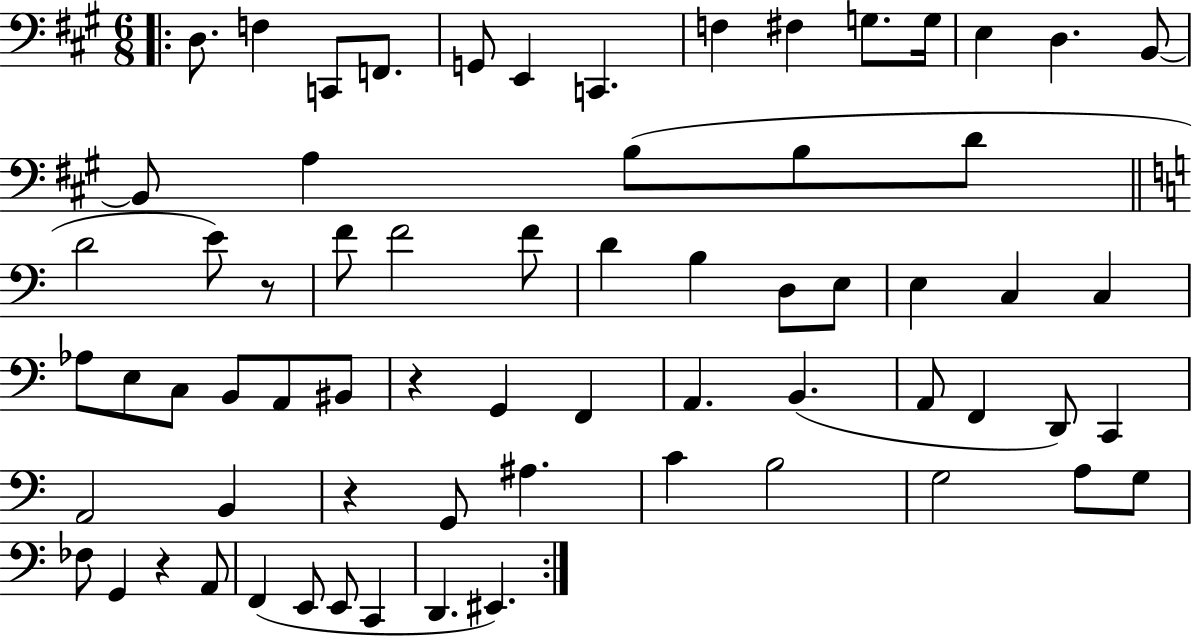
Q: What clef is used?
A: bass